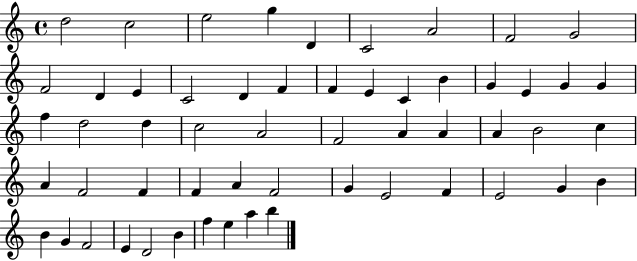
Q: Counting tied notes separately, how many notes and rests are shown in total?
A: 56